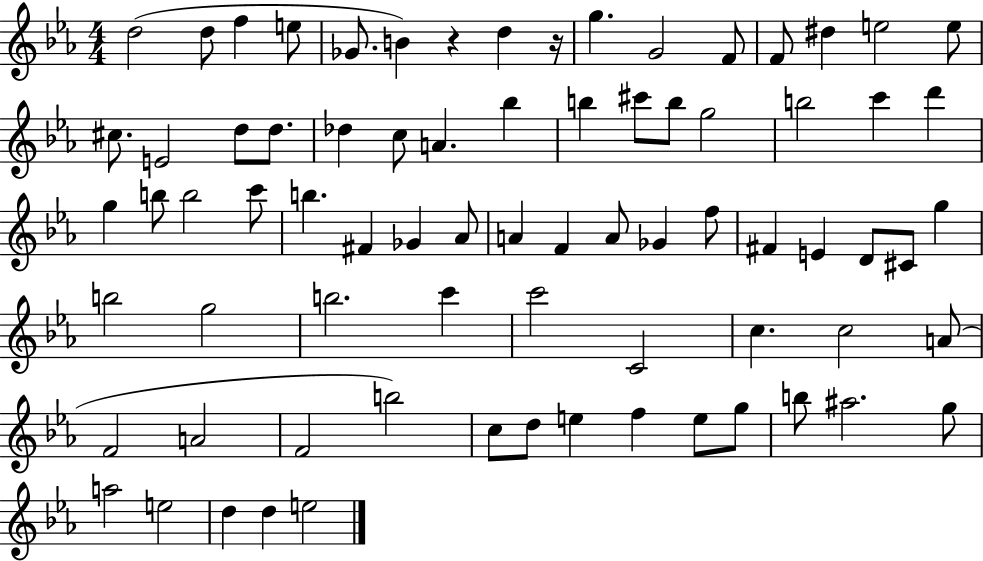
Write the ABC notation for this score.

X:1
T:
M:4/4
L:1/8
K:Eb
(d4 d f2 =e | _G3/2 =B2) z2 d2 z/2 | g3 G4 F | F ^d2 =e4 =e |
^c3/2 =E4 d d3/2 | _d2 c =A3 b2 | =b2 ^c' =b g4 | =b4 c'2 d'2 |
g2 =b =b4 c' | =b3 ^F2 _G2 A | =A2 F2 =A _G2 f | ^F2 =E2 D ^C g2 |
=b4 g4 | =b6 c'2 | c'4 C4 | c3 c4 (=A |
F4 =A4 | F4 =b4) | c d =e2 f2 =e g | =b ^a6 g |
=a4 =e4 | d2 d2 =e4 |]